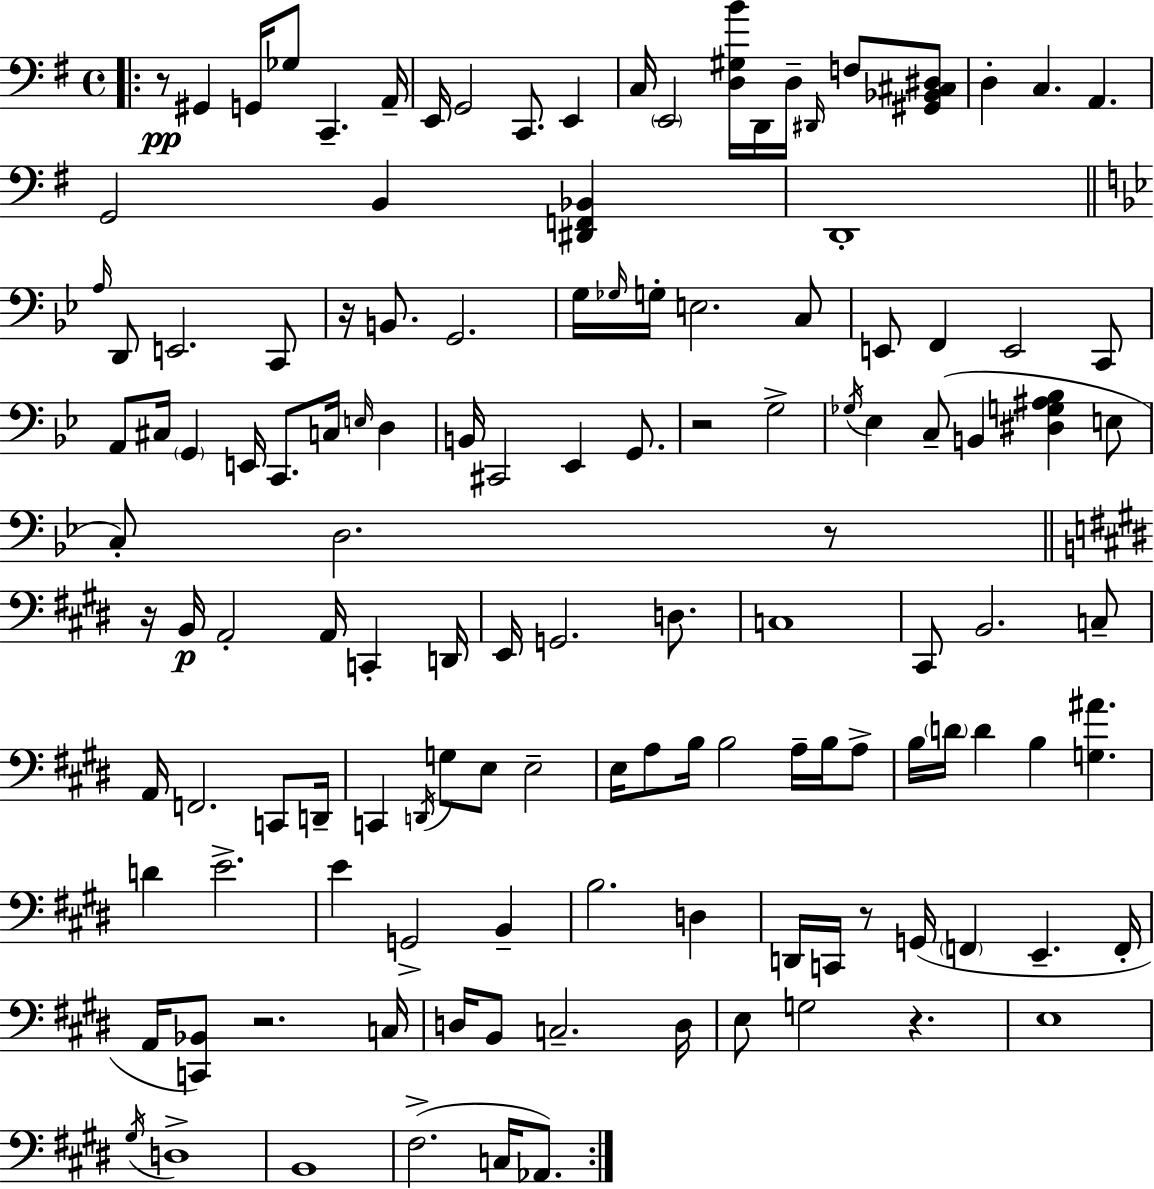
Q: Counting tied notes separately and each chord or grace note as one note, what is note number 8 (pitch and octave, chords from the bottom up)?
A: C2